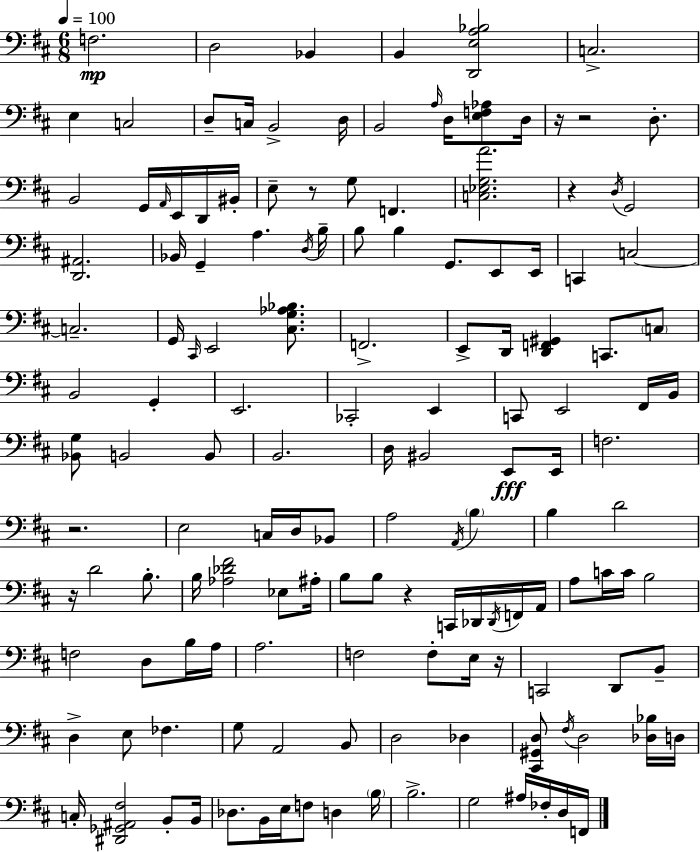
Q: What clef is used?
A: bass